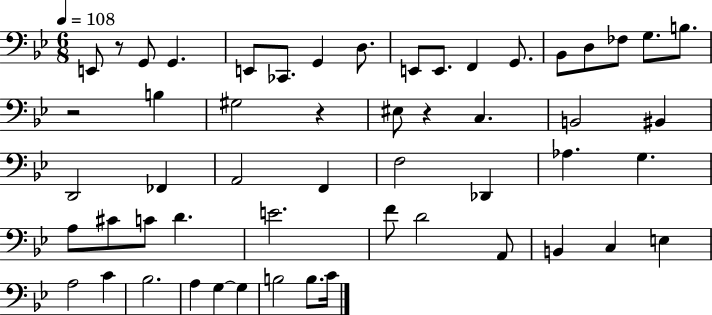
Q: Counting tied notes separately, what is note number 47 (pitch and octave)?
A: G3